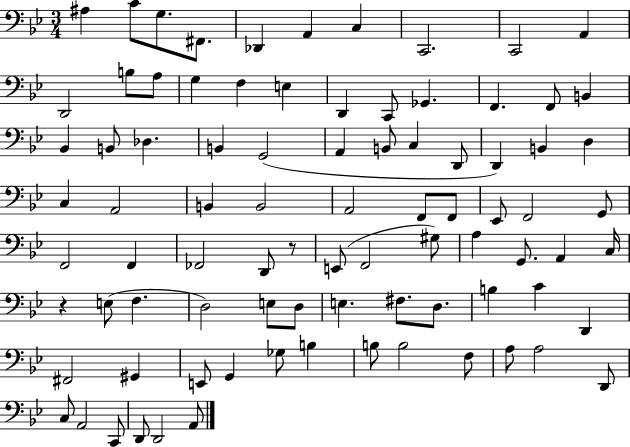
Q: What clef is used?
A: bass